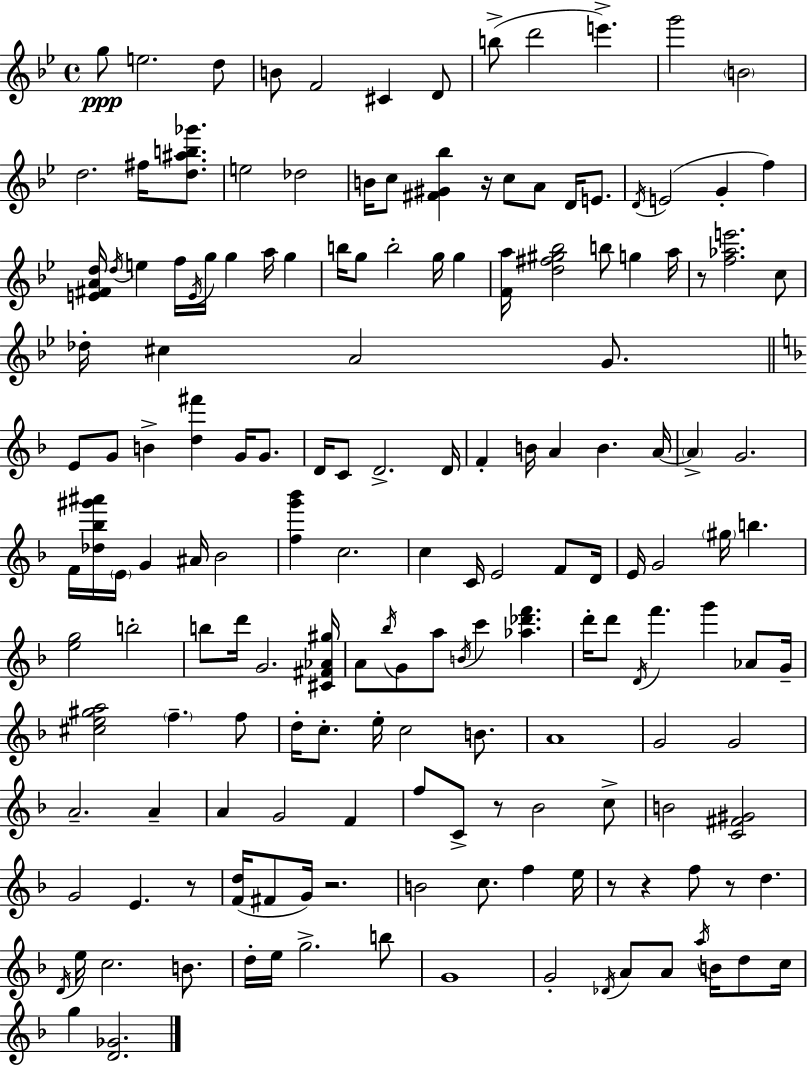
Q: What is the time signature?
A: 4/4